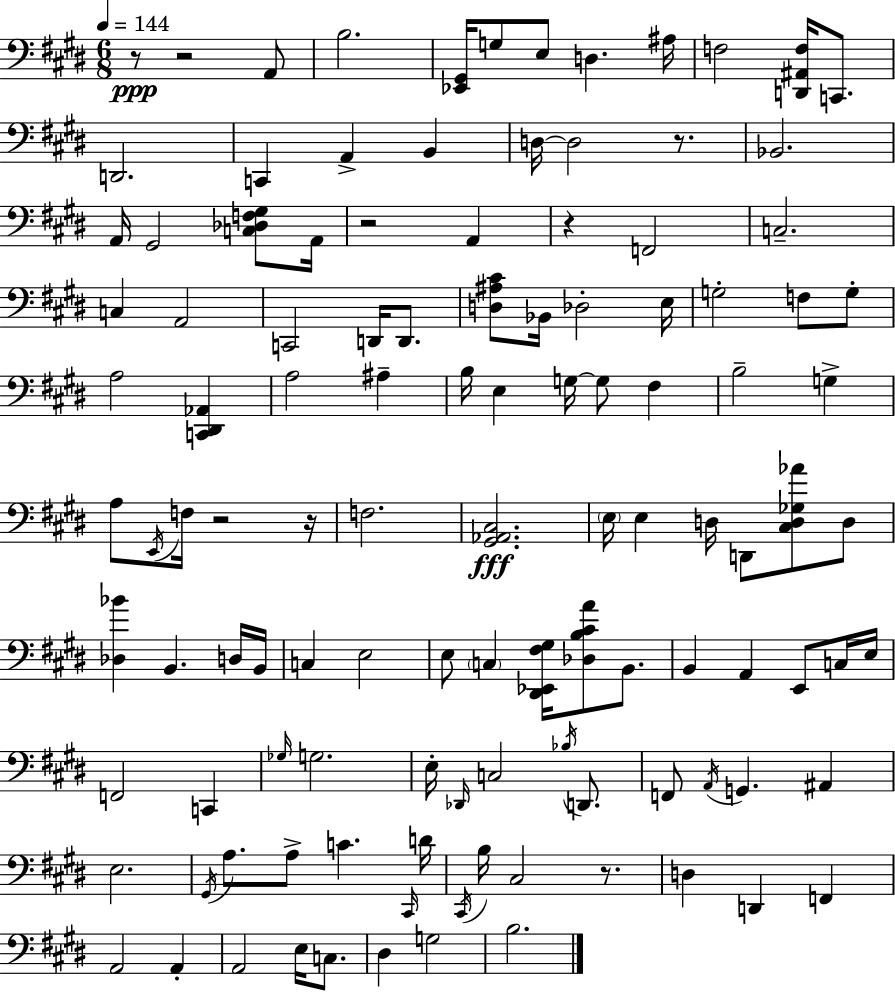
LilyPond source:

{
  \clef bass
  \numericTimeSignature
  \time 6/8
  \key e \major
  \tempo 4 = 144
  r8\ppp r2 a,8 | b2. | <ees, gis,>16 g8 e8 d4. ais16 | f2 <d, ais, f>16 c,8. | \break d,2. | c,4 a,4-> b,4 | d16~ d2 r8. | bes,2. | \break a,16 gis,2 <c des f gis>8 a,16 | r2 a,4 | r4 f,2 | c2.-- | \break c4 a,2 | c,2 d,16 d,8. | <d ais cis'>8 bes,16 des2-. e16 | g2-. f8 g8-. | \break a2 <c, dis, aes,>4 | a2 ais4-- | b16 e4 g16~ g8 fis4 | b2-- g4-> | \break a8 \acciaccatura { e,16 } f16 r2 r16 | f2. | <gis, aes, cis>2.\fff | \parenthesize e16 e4 d16 d,8 <cis d ges aes'>8 d8 | \break <des bes'>4 b,4. d16 b,16 | c4 e2 | e8 \parenthesize c4 <dis, ees, fis gis>16 <des b cis' a'>8 b,8. | b,4 a,4 e,8 c16 e16 | \break f,2 c,4 | \grace { ges16 } g2. | e16-. \grace { des,16 } c2 \acciaccatura { bes16 } d,8. | f,8 \acciaccatura { a,16 } g,4. ais,4 | \break e2. | \acciaccatura { gis,16 } a8. a8-> c'4. \grace { cis,16 } d'16 | \acciaccatura { cis,16 } b16 cis2 r8. | d4 d,4 f,4 | \break a,2 a,4-. | a,2 e16 c8. | dis4 g2 | b2. | \break \bar "|."
}